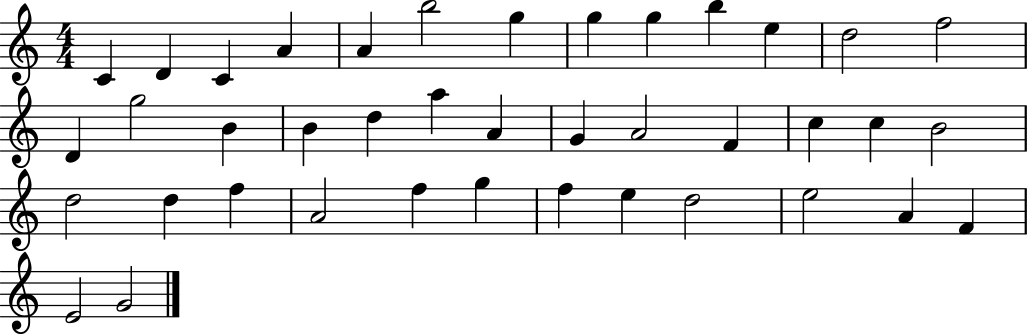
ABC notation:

X:1
T:
M:4/4
L:1/8
K:C
C2 D2 C2 A2 | A2 b4 g2 | g2 g2 b2 e2 | d4 f4 |
D2 g4 B2 | B2 d2 a2 A2 | G2 A4 F2 | c2 c2 B4 |
d4 d2 f2 | A4 f2 g2 | f2 e2 d4 | e4 A2 F2 |
E4 G4 |]